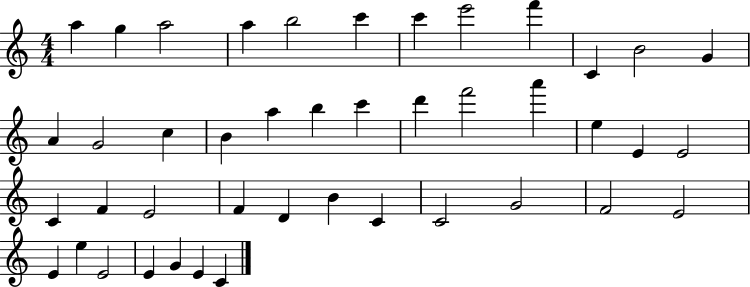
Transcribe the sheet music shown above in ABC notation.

X:1
T:
M:4/4
L:1/8
K:C
a2 g2 a4 | a2 b4 c'2 | c'2 e'4 f'2 | C2 B4 G2 |
A2 G4 c2 | B2 a2 b2 c'2 | d'2 f'4 a'2 | e2 E2 E4 |
C2 F2 E4 | F2 D2 B2 C2 | C4 G4 | F4 E4 |
E2 e2 E4 | E2 G2 E2 C2 |]